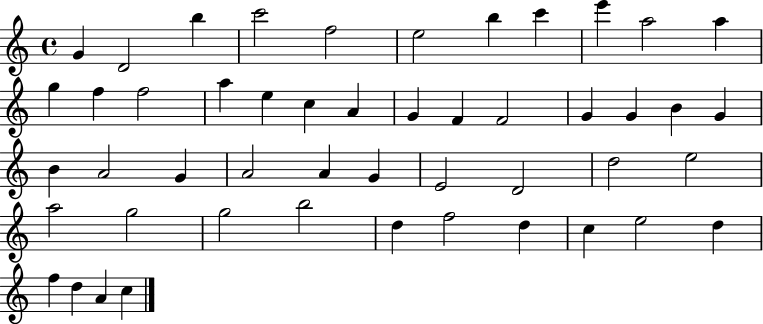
{
  \clef treble
  \time 4/4
  \defaultTimeSignature
  \key c \major
  g'4 d'2 b''4 | c'''2 f''2 | e''2 b''4 c'''4 | e'''4 a''2 a''4 | \break g''4 f''4 f''2 | a''4 e''4 c''4 a'4 | g'4 f'4 f'2 | g'4 g'4 b'4 g'4 | \break b'4 a'2 g'4 | a'2 a'4 g'4 | e'2 d'2 | d''2 e''2 | \break a''2 g''2 | g''2 b''2 | d''4 f''2 d''4 | c''4 e''2 d''4 | \break f''4 d''4 a'4 c''4 | \bar "|."
}